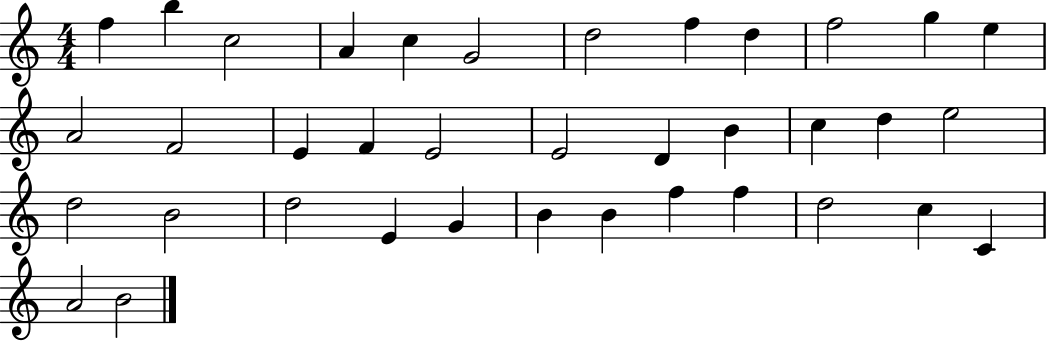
{
  \clef treble
  \numericTimeSignature
  \time 4/4
  \key c \major
  f''4 b''4 c''2 | a'4 c''4 g'2 | d''2 f''4 d''4 | f''2 g''4 e''4 | \break a'2 f'2 | e'4 f'4 e'2 | e'2 d'4 b'4 | c''4 d''4 e''2 | \break d''2 b'2 | d''2 e'4 g'4 | b'4 b'4 f''4 f''4 | d''2 c''4 c'4 | \break a'2 b'2 | \bar "|."
}